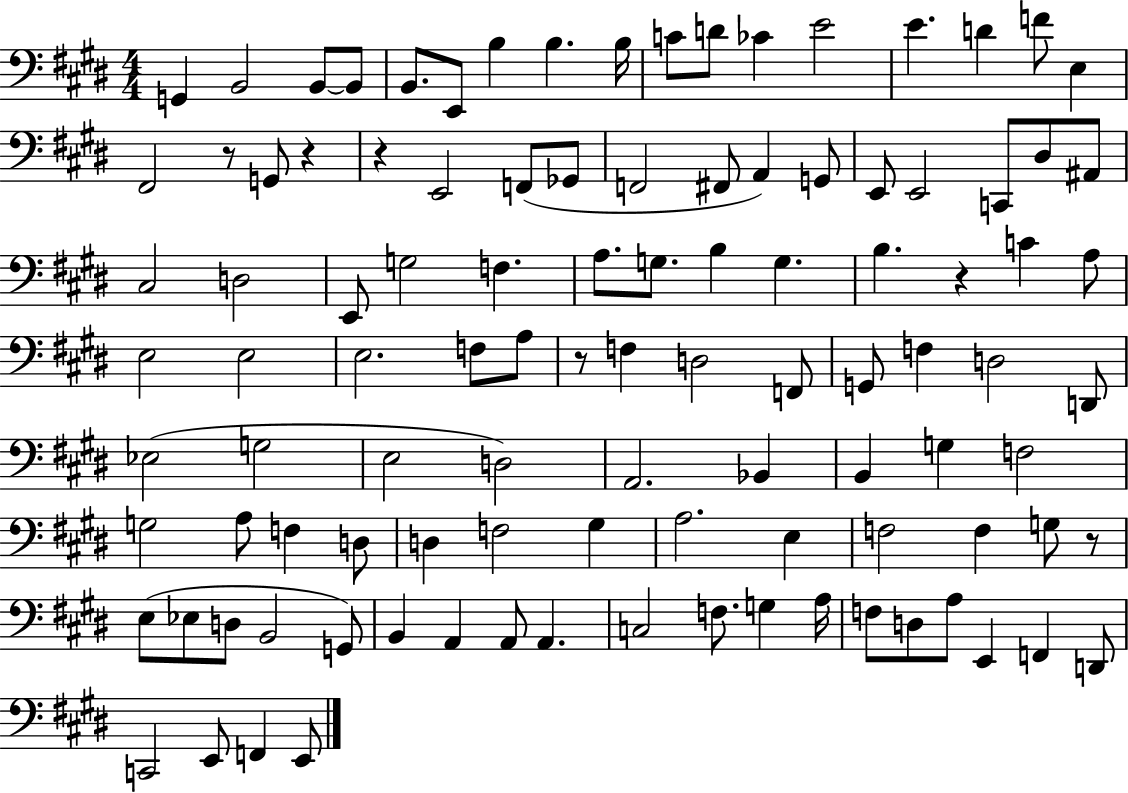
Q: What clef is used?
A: bass